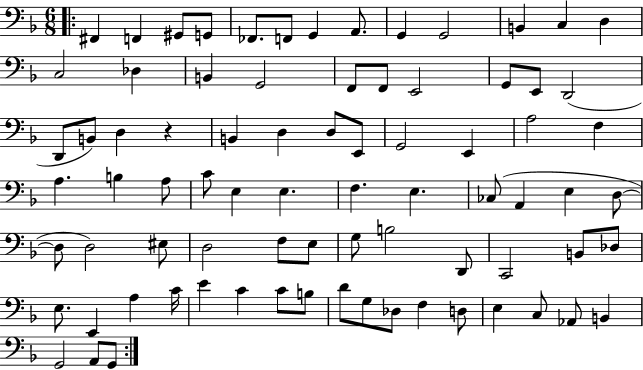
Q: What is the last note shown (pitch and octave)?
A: G2